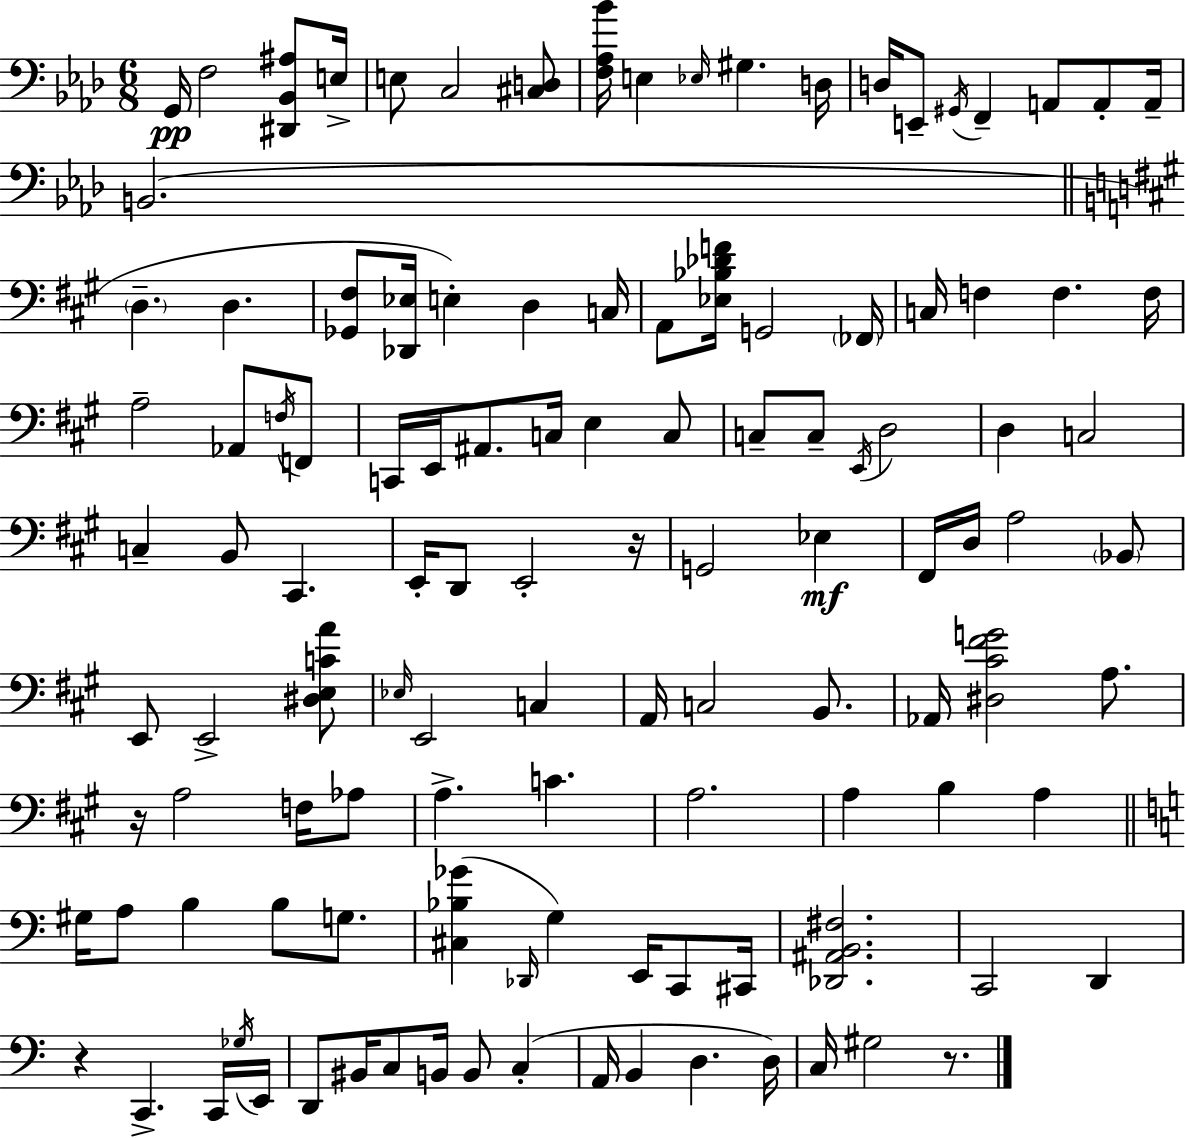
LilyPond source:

{
  \clef bass
  \numericTimeSignature
  \time 6/8
  \key f \minor
  g,16\pp f2 <dis, bes, ais>8 e16-> | e8 c2 <cis d>8 | <f aes bes'>16 e4 \grace { ees16 } gis4. d16 | d16 e,8-- \acciaccatura { gis,16 } f,4-- a,8 a,8-. a,16-- | \break b,2.( | \bar "||" \break \key a \major \parenthesize d4.-- d4. | <ges, fis>8 <des, ees>16 e4-.) d4 c16 | a,8 <ees bes des' f'>16 g,2 \parenthesize fes,16 | c16 f4 f4. f16 | \break a2-- aes,8 \acciaccatura { f16 } f,8 | c,16 e,16 ais,8. c16 e4 c8 | c8-- c8-- \acciaccatura { e,16 } d2 | d4 c2 | \break c4-- b,8 cis,4. | e,16-. d,8 e,2-. r16 | g,2 ees4\mf | fis,16 d16 a2 \parenthesize bes,8 | \break e,8 e,2-> <dis e c' a'>8 | \grace { ees16 } e,2 c4 | a,16 c2 b,8. | aes,16 <dis cis' fis' g'>2 a8. | \break r16 a2 f16 aes8 | a4.-> c'4. | a2. | a4 b4 a4 | \break \bar "||" \break \key c \major gis16 a8 b4 b8 g8. | <cis bes ges'>4( \grace { des,16 } g4) e,16 c,8 cis,16 | <des, ais, b, fis>2. | c,2 d,4 | \break r4 c,4.-> c,16 \acciaccatura { ges16 } e,16 | d,8 bis,16 c8 b,16 b,8 c4-.( | a,16 b,4 d4. d16) | c16 gis2 r8. | \break \bar "|."
}